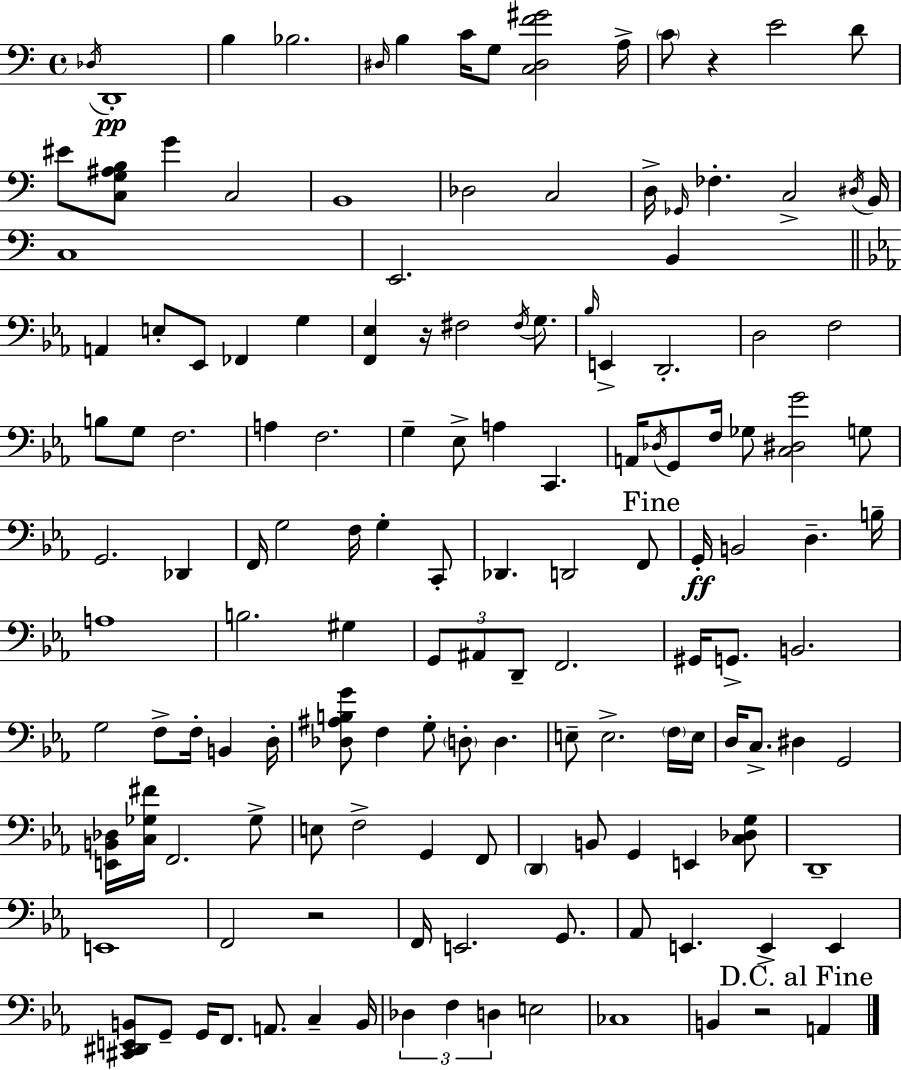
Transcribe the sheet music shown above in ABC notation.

X:1
T:
M:C
L:1/8
K:Am clef=bass
{/_D,/2} !pp!.=D,,8 | B,2 _B,6 | {^D,/2} B,2 C/2 G, [C,^D,F^G]4 !accent!A,/2 | C z2 E4 D |
^E [C,G,^A,B,] G2 C,4 | B,,8 | _D,4 C,4 | !accent!D,/2 {_G,,/2} ._F,3 !accent!C,4 {/^D,/2} B,,/2 |
C,8 | E,,6 B,,2 ||
K:Eb clef=bass
=A,,2 .=E, _E,, _F,,2 G,2 | [F,,E,]2 z/2 ^F,4 {/^F,/2} G,3/2 | {B,/2} !accent!=E,,2 .D,,6 | D,4 F,4 |
=B, G, F,6 | =A,2 F,6 | !tenuto!G,2 !accent!E, =A,2 C,,3 | =A,,/2 {/_D,/2} G,, F,/2 _G, [C,^D,=G]4 =G, |
G,,6 _D,,2 | F,,/2 G,4 F,/2 .G,2 .C,, | _D,,3 =D,,4 F,, "^Fine"| !ff!.G,,/2 =B,,4 !tenuto!D,3 !tenuto!=B,/2 |
=A,8 | =B,6 ^G,2 | (3G,, ^A,, !tenuto!D,, F,,6 | ^G,,/2 !accent!=G,,3/2 =B,,6 |
G,4 !accent!F, .F,/2 =B,,2 .D,/2 | [_D,^A,=B,G] F,2 .G, .=D, =D,3 | !tenuto!=E, !accent!=E,6 F,/2 =E,/2 | D,/2 !accent!C,3/2 ^D,2 G,,4 |
[=E,,=B,,_D,]/2 [C,_G,^F]/2 =F,,6 !accent!_G, | =E, !accent!F,4 G,,2 F,, | D,,2 =B,, G,,2 =E,,2 [C,_D,G,] | !tenuto!D,,8 |
=E,,8 | F,,4 z4 | F,,/2 =E,,6 G,,3/2 | A,, =E,,3 !accent!=E,,2 =E,,2 |
[^C,,^D,,=E,,=B,,] !tenuto!G,, G,,/2 F,,3/2 =A,,3/2 !tenuto!=C,2 =B,,/2 | (3_D,2 F,2 =D,2 =E,4 | _C,8 | =B,,2 z4 =A,,2 "^D.C. al Fine"|]